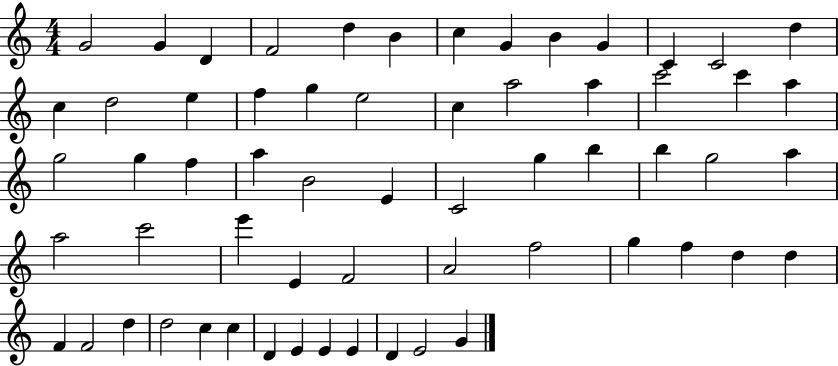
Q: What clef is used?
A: treble